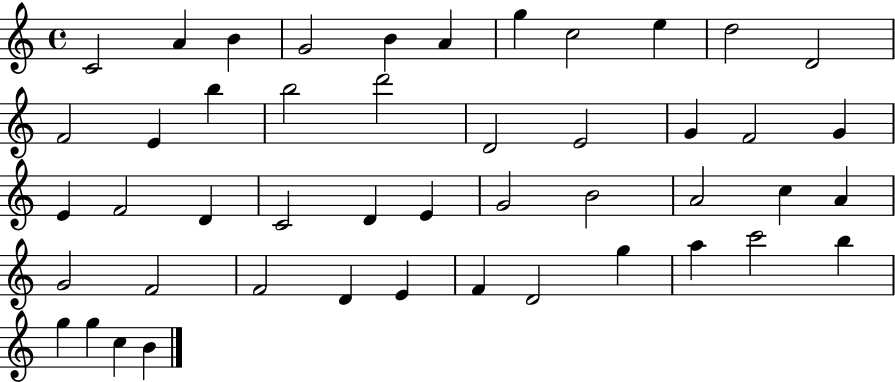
X:1
T:
M:C
L:1/8
K:C
C4 A2 B2 | G4 B2 A2 | g2 c4 e2 | d4 D4 |
F4 E2 b2 | b4 d'4 | D4 E4 | G2 F4 G2 |
E2 F4 D2 | C4 D2 E2 | G4 B4 | A4 c2 A2 |
G4 F4 | F4 D2 E2 | F2 D4 g2 | a2 c'4 b2 |
g2 g2 c2 B2 |]